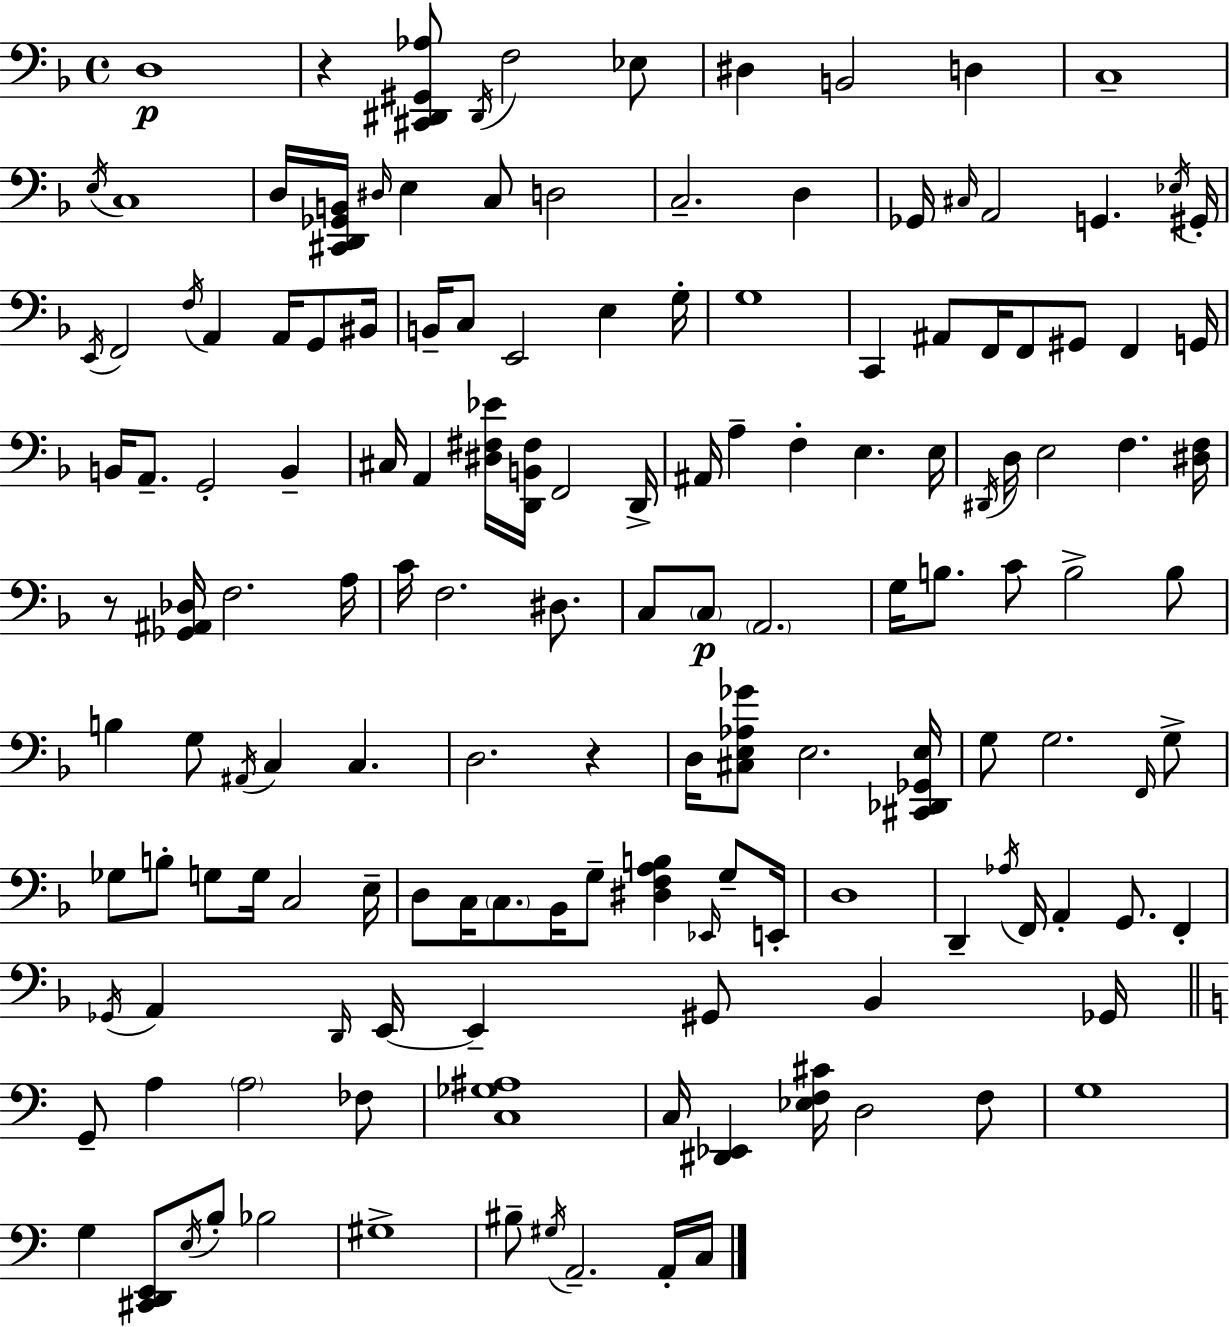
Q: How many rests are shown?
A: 3